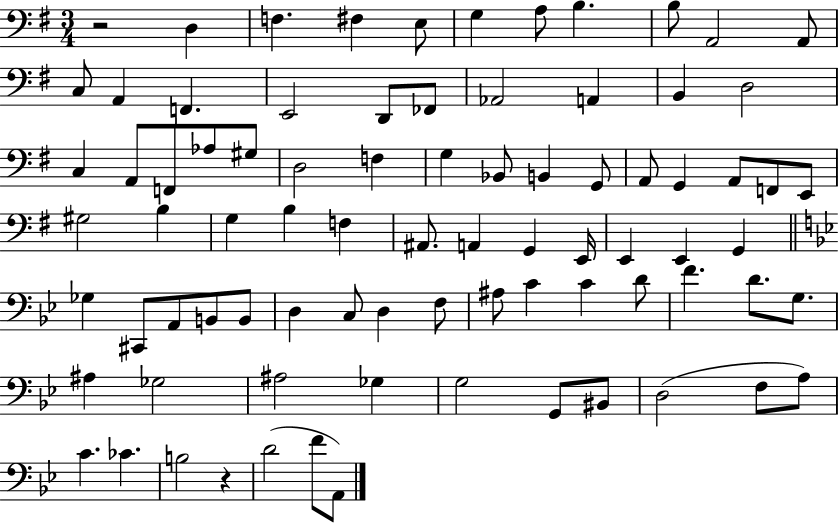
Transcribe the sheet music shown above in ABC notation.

X:1
T:
M:3/4
L:1/8
K:G clef=bass
z4 D,2 | =F,3 ^F,2 E, | G,2 A, B,3 | B, A,,4 A,, |
C, A,,2 =F,,3 | E,,4 D,, _F,, | _A,,4 =A,,2 | B,,2 D,4 |
C,2 A,, =F,, _A, ^G, | D,4 =F,2 | G,2 _B,, =B,,2 G,, | A,, G,,2 A,, =F,, E,, |
^G,4 B,2 | G,2 B,2 =F,2 | ^A,,3/2 =A,,2 G,,2 E,,/2 | E,,2 E,,2 G,,2 ||
K:Gm clef=bass
_G,2 ^C,, A,, =B,, =B,, | D,2 C, D,2 F, | ^A, C2 C2 D | F3 D3/2 G,3/2 |
^A,2 _G,4 | ^A,4 _G,2 | G,4 G,, ^B,, | (D,4 F, A,) |
C3 _C3 | =B,4 z2 | (D4 F A,,) |]